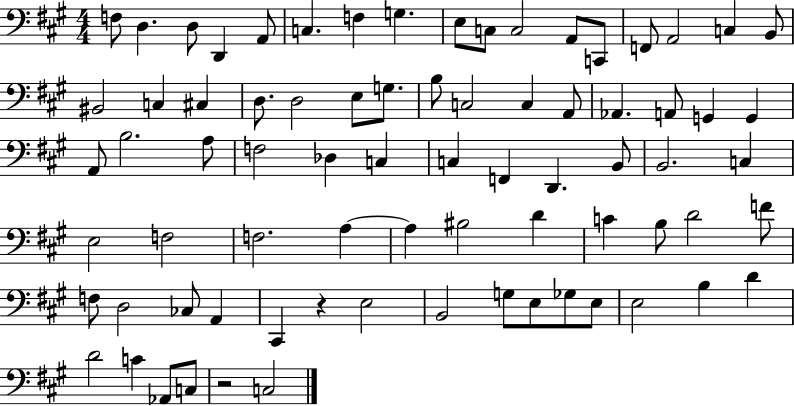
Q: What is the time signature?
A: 4/4